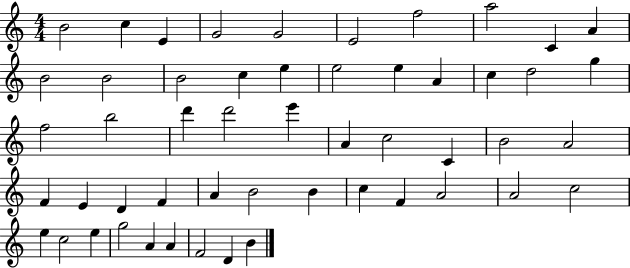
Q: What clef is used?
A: treble